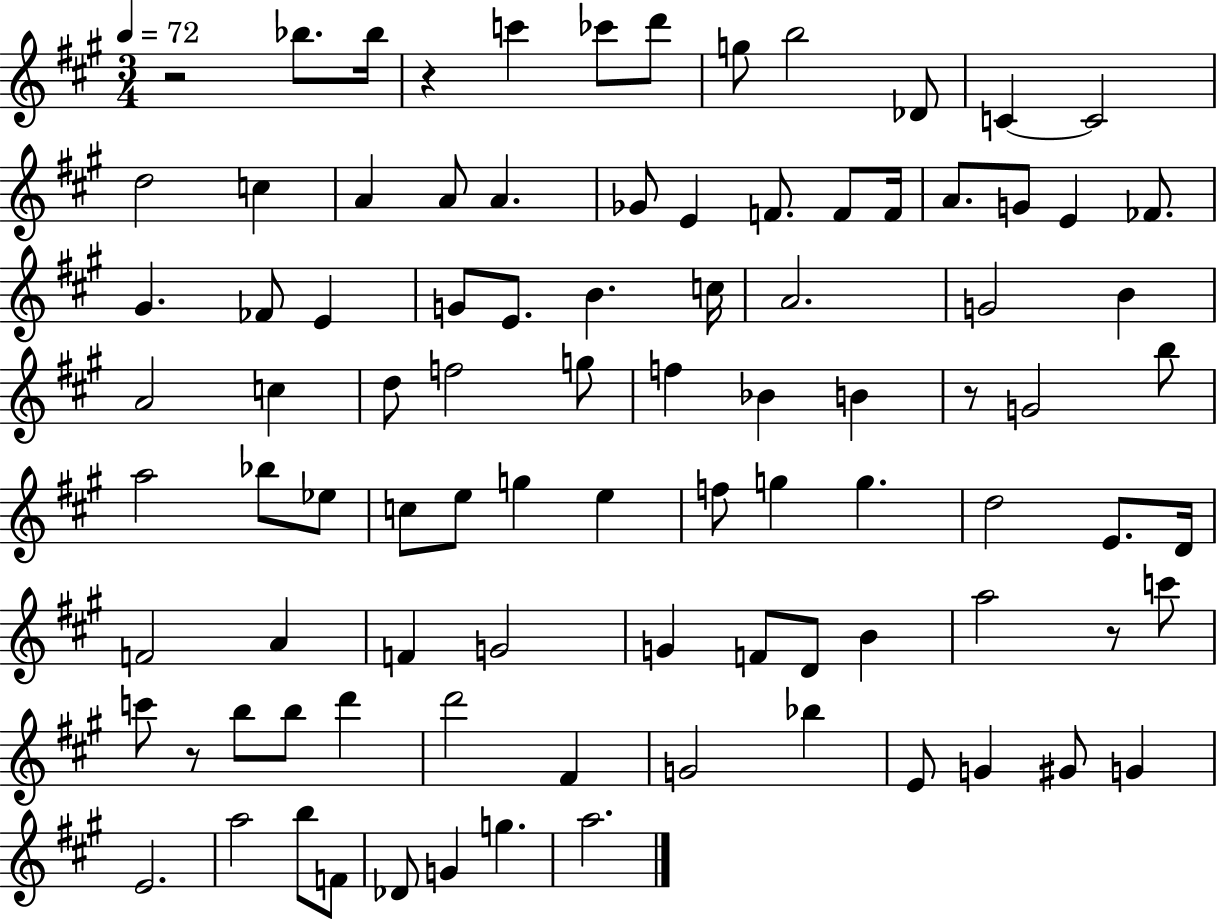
X:1
T:
M:3/4
L:1/8
Q:1/4=72
K:A
z4 _b3/2 _b/2 | z2 =c'2 _c' d' | =g b4 _D | =C2- =C4 |
d4 =c2 | A2 A A3 | _G E2 =F3/2 =F =F/2 | A3/2 =G E2 _F3/2 |
G3 _F E2 | =G E3/2 B3 =c/2 | A6 | =G4 B2 |
A4 =c2 | d =f4 =g | =f2 _B2 =B2 | z =G4 b |
a4 _b _e | =c e =g2 e2 | =f =g2 =g3 | d4 E3/2 D/2 |
=F4 A2 | =F2 =G4 | =G2 =F D B2 | a4 z =c' |
=c' z b b d'2 | d'4 F2 | =G4 _b2 | E =G2 ^G =G2 |
E6 | a4 b =F | _D =G2 =g3 | a6 |]